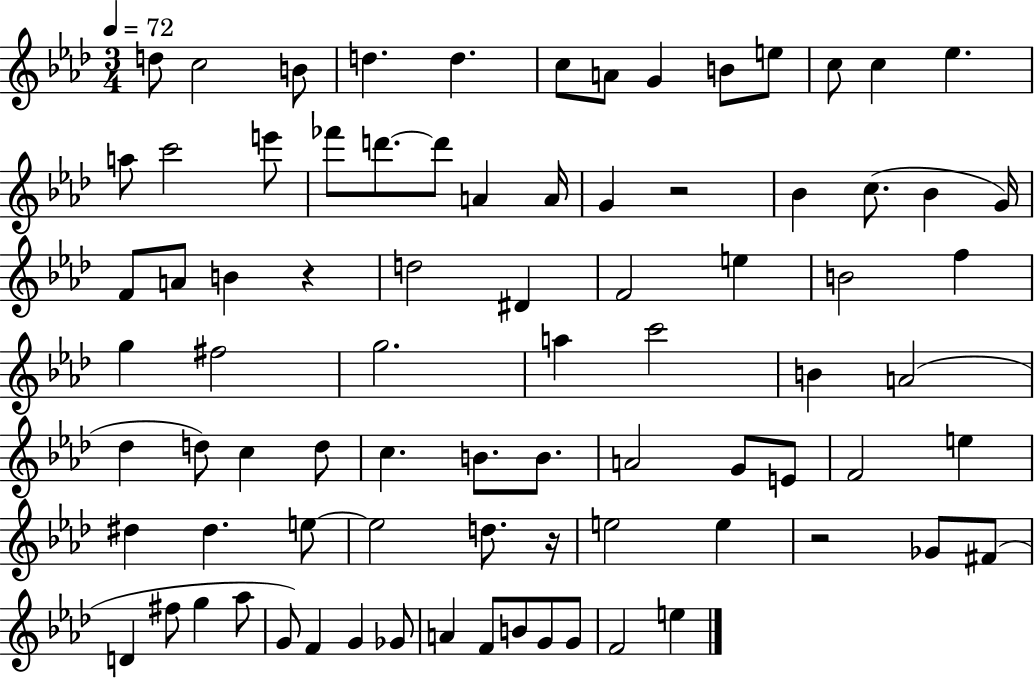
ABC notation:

X:1
T:
M:3/4
L:1/8
Q:1/4=72
K:Ab
=d c4 =B | =d3 =d3 | c =A G2 =B =e | c c2 e3 |
=a c'4 =e' | _f' =d'3/2- =d' =A2 =A/2 | G2 z4 | B2 (c3/2 B2 G/2) |
F =A =B2 z2 | =d4 ^D2 | F4 =e2 | =B4 f2 |
g2 ^f4 | g6 | =a2 c'4 | =B2 (=A4 |
d2 =d) c2 =d | c3 =B3/2 =B3/2 | =A4 G =E | F4 =e2 |
^d2 ^d3 =e- | =e4 =d3/2 z/2 | =e4 =e2 | z4 _G (^F |
=D2 ^f g2 a | G) F2 G2 _G | =A2 F =B G G | F4 =e2 |]